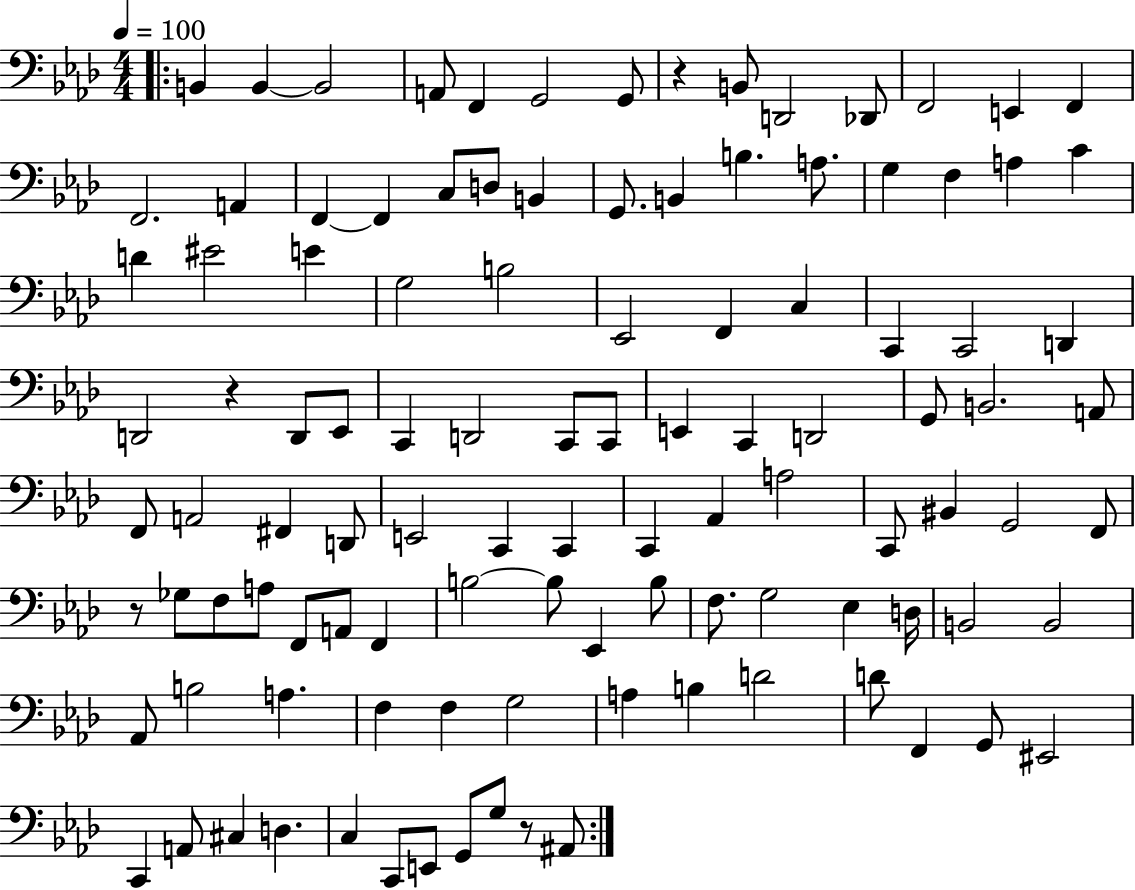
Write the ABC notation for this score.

X:1
T:
M:4/4
L:1/8
Q:1/4=100
K:Ab clef=bass
|: =B,,2 =B,,2- =B,,4 | =A,, F,,2 G,,4 G,, | z2 =B,, =D,,4 _D,, | F,,4 =E,,2 F,,2 |
F,,6 =A,,2 | F,,2- F,,2 C, =D, =B,,2 | G,,3/2 =B,,2 =B,3 =A,3/2 | G,2 F,2 =A,2 C2 |
=D2 ^E4 =E2 | G,4 =B,4 | E,,4 F,,2 C,2 | C,,2 C,,4 =D,,2 |
=D,,4 z2 =D,, E,, | C,,2 =D,,4 C,, C,, | =E,,2 C,,2 =D,,4 | G,, =B,,6 =A,, |
F,, =A,,4 ^F,,2 =D,, | =E,,4 C,,2 C,,2 | C,,2 A,,2 =A,4 | C,, ^B,,2 G,,4 F,, |
z _G, F, =A, F,, =A,, F,,2 | =B,4- =B, E,,2 =B, | F,3/2 G,4 E,2 =D,/2 | =B,,4 =B,,4 |
A,, =B,4 =A,3 | F,2 F,2 G,4 | =A,2 =B,2 =D4 | =D F,,2 G,, ^E,,4 |
C,,2 =A,, ^C,2 =D,3 | C,2 C,, =E,, G,, G, z ^A,, :|